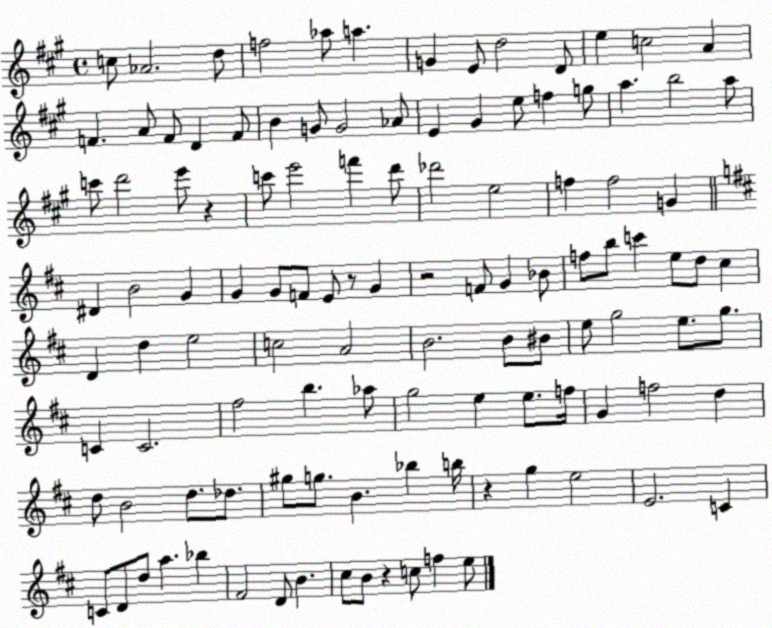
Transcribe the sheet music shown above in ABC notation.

X:1
T:
M:C
L:1/8
K:A
=c _A6 d | =f4 _a =a3 | =G2 E d4 D | e2 =c4 A2 |
=F3 A =F D2 =F | B2 =G =G4 _A | E2 G2 e =f2 =g | a3 b4 a |
=c' d'4 e' z2 | =c' e'4 =f'2 d' | _d'4 e4 | =f2 =f4 =G2 ||
K:D
^D2 B4 G2 | G2 G =F E z G2 | z4 =F G2 _B | =f b =c'2 e d ^c2 |
D2 d2 e4 | =c4 A4 | B6 B ^B | e g4 e3/2 g3/2 |
=C2 =C6 | f4 b3 _a | g4 e2 e3/2 =f/2 | G2 =f4 d2 |
d B4 d3/2 _d3/2 | ^g =g3/2 B3 _b2 =b/2 | z2 g2 e4 | E6 =C2 |
=C D d a3 _b2 | F4 D B3 | c B z2 =c =f2 e |]